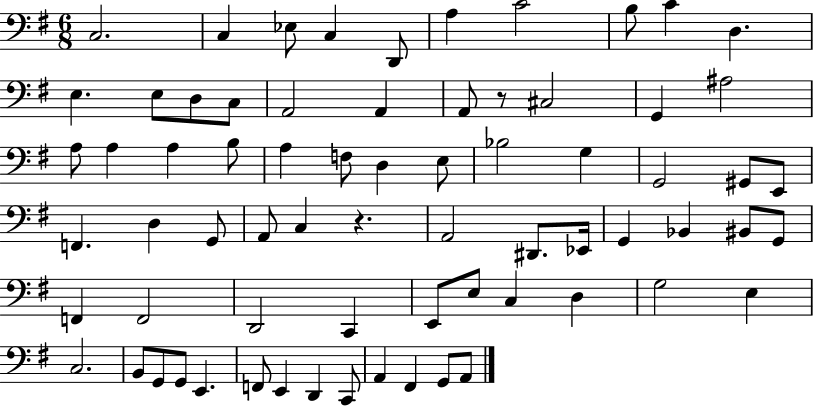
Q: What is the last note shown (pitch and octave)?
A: A2